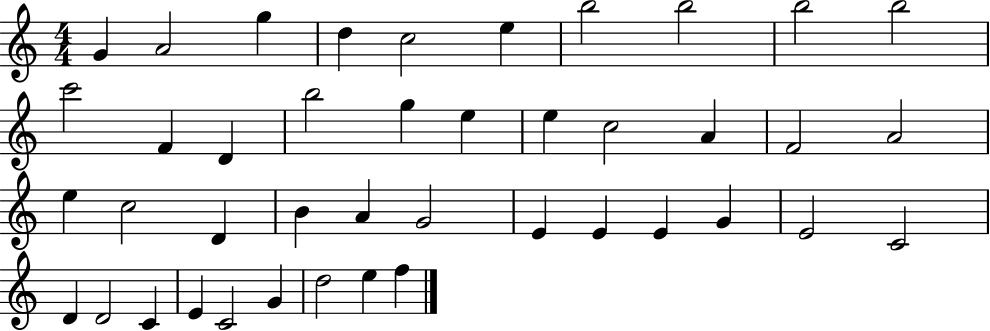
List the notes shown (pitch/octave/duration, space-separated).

G4/q A4/h G5/q D5/q C5/h E5/q B5/h B5/h B5/h B5/h C6/h F4/q D4/q B5/h G5/q E5/q E5/q C5/h A4/q F4/h A4/h E5/q C5/h D4/q B4/q A4/q G4/h E4/q E4/q E4/q G4/q E4/h C4/h D4/q D4/h C4/q E4/q C4/h G4/q D5/h E5/q F5/q